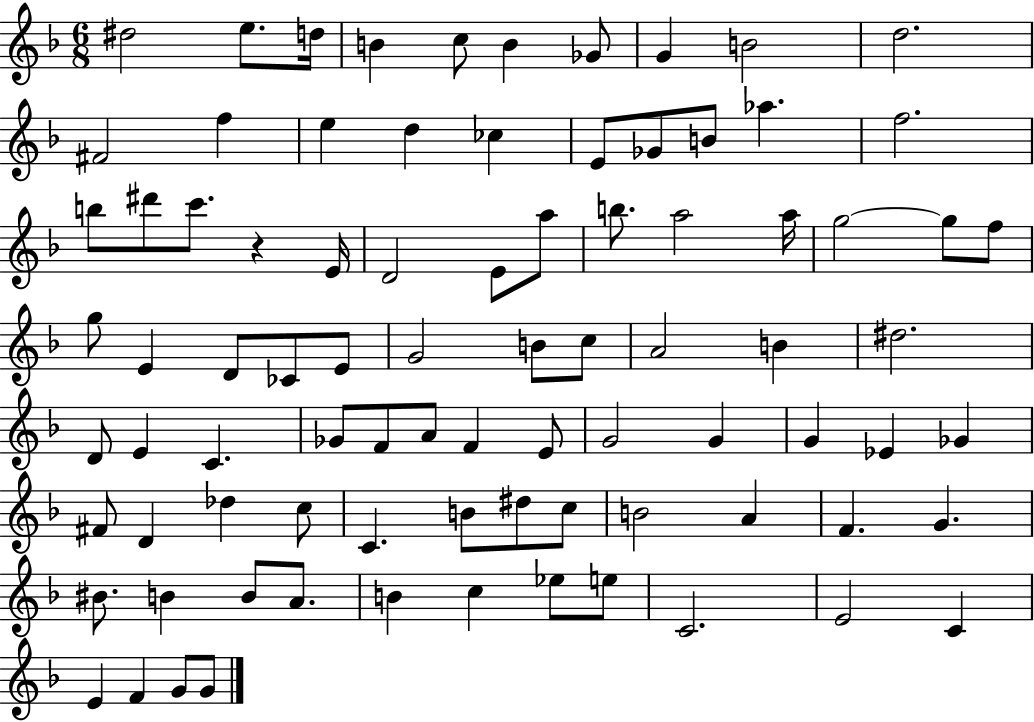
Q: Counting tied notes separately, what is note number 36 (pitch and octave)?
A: D4